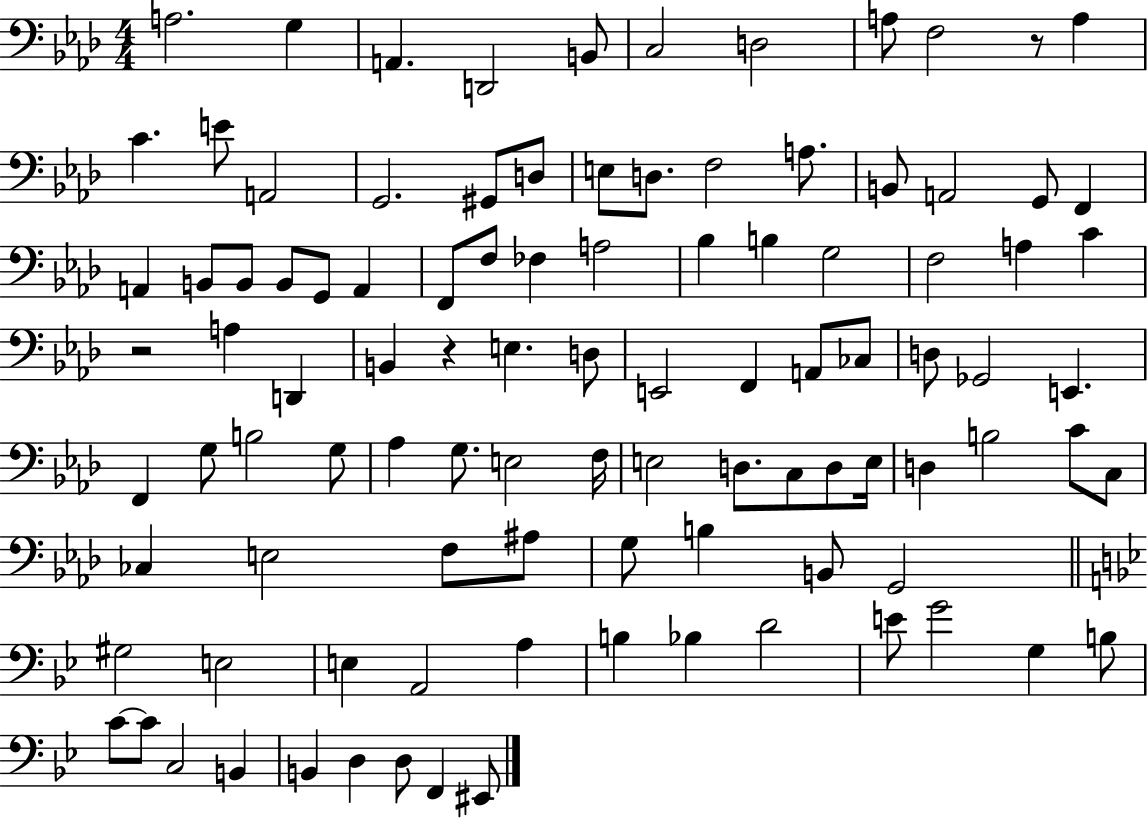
A3/h. G3/q A2/q. D2/h B2/e C3/h D3/h A3/e F3/h R/e A3/q C4/q. E4/e A2/h G2/h. G#2/e D3/e E3/e D3/e. F3/h A3/e. B2/e A2/h G2/e F2/q A2/q B2/e B2/e B2/e G2/e A2/q F2/e F3/e Fb3/q A3/h Bb3/q B3/q G3/h F3/h A3/q C4/q R/h A3/q D2/q B2/q R/q E3/q. D3/e E2/h F2/q A2/e Cb3/e D3/e Gb2/h E2/q. F2/q G3/e B3/h G3/e Ab3/q G3/e. E3/h F3/s E3/h D3/e. C3/e D3/e E3/s D3/q B3/h C4/e C3/e Cb3/q E3/h F3/e A#3/e G3/e B3/q B2/e G2/h G#3/h E3/h E3/q A2/h A3/q B3/q Bb3/q D4/h E4/e G4/h G3/q B3/e C4/e C4/e C3/h B2/q B2/q D3/q D3/e F2/q E#2/e